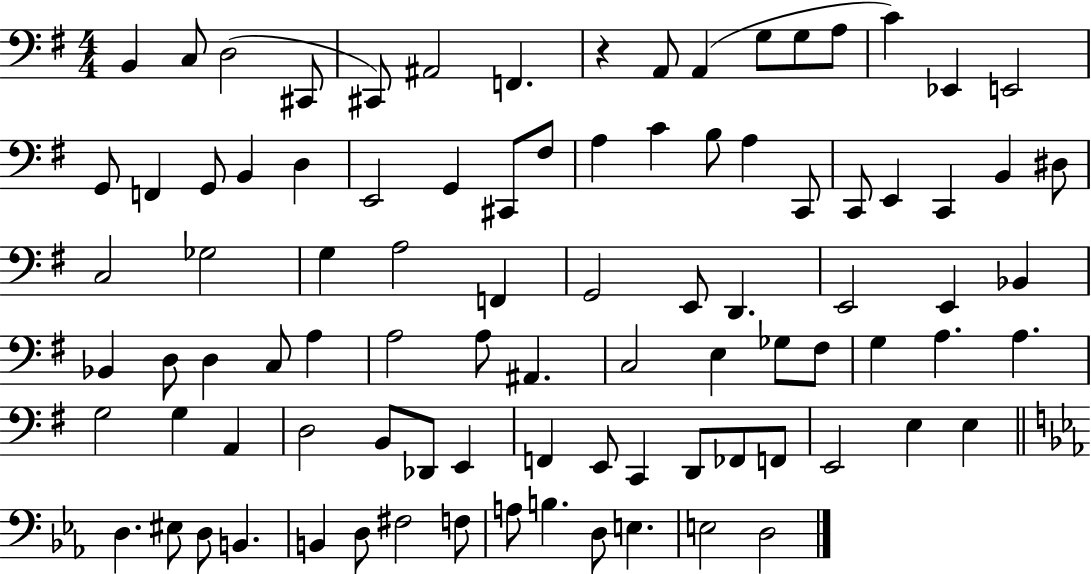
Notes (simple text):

B2/q C3/e D3/h C#2/e C#2/e A#2/h F2/q. R/q A2/e A2/q G3/e G3/e A3/e C4/q Eb2/q E2/h G2/e F2/q G2/e B2/q D3/q E2/h G2/q C#2/e F#3/e A3/q C4/q B3/e A3/q C2/e C2/e E2/q C2/q B2/q D#3/e C3/h Gb3/h G3/q A3/h F2/q G2/h E2/e D2/q. E2/h E2/q Bb2/q Bb2/q D3/e D3/q C3/e A3/q A3/h A3/e A#2/q. C3/h E3/q Gb3/e F#3/e G3/q A3/q. A3/q. G3/h G3/q A2/q D3/h B2/e Db2/e E2/q F2/q E2/e C2/q D2/e Fb2/e F2/e E2/h E3/q E3/q D3/q. E#3/e D3/e B2/q. B2/q D3/e F#3/h F3/e A3/e B3/q. D3/e E3/q. E3/h D3/h